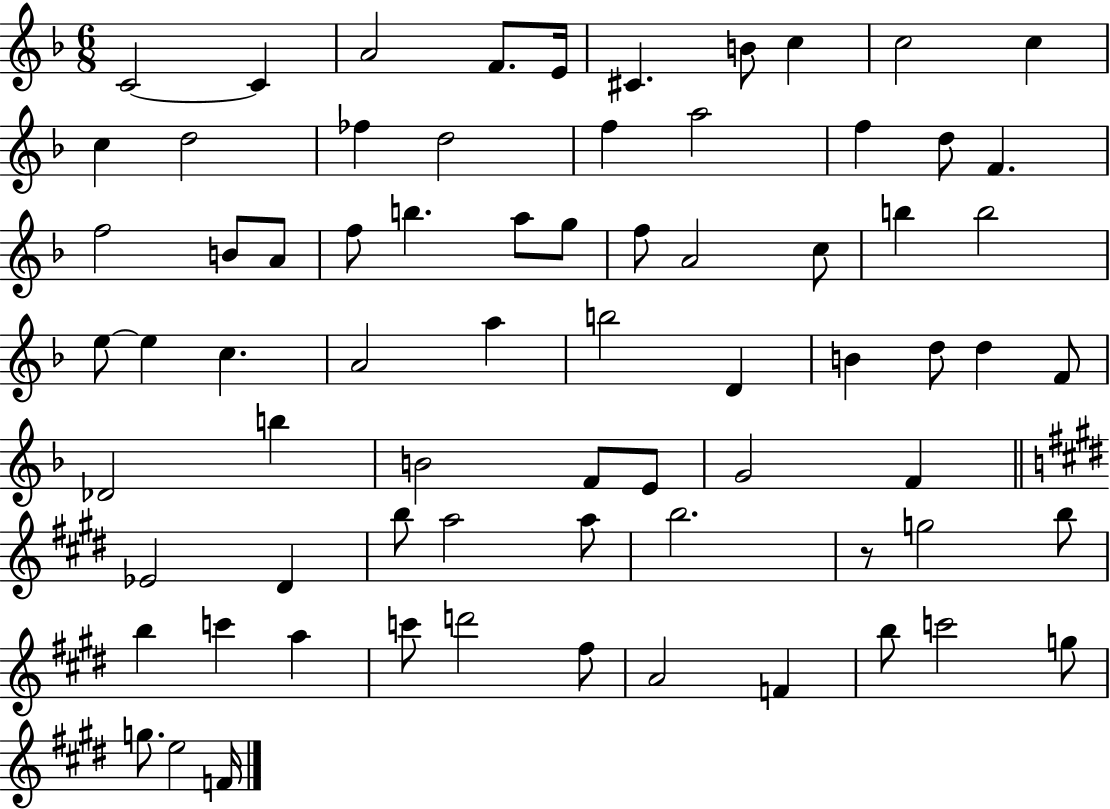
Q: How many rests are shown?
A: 1